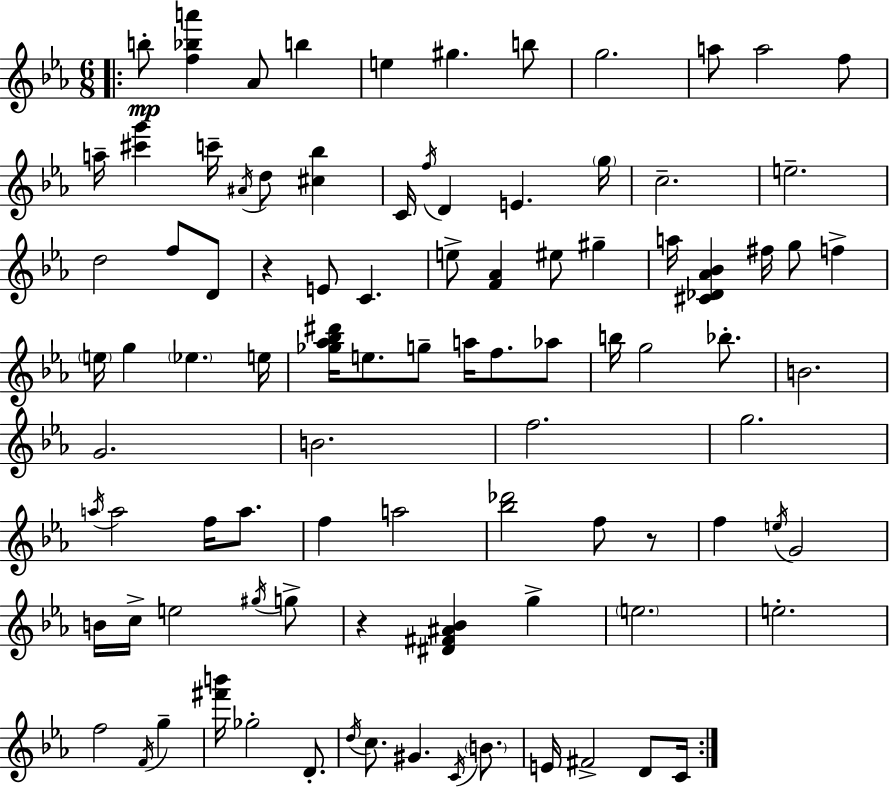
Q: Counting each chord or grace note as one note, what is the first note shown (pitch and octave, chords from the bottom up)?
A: B5